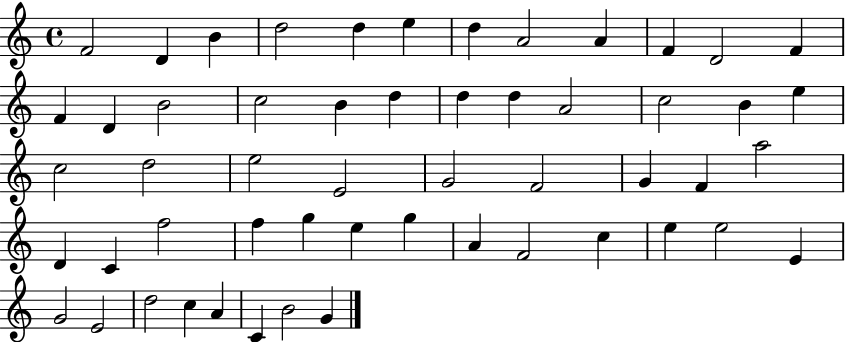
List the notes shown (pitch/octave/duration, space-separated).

F4/h D4/q B4/q D5/h D5/q E5/q D5/q A4/h A4/q F4/q D4/h F4/q F4/q D4/q B4/h C5/h B4/q D5/q D5/q D5/q A4/h C5/h B4/q E5/q C5/h D5/h E5/h E4/h G4/h F4/h G4/q F4/q A5/h D4/q C4/q F5/h F5/q G5/q E5/q G5/q A4/q F4/h C5/q E5/q E5/h E4/q G4/h E4/h D5/h C5/q A4/q C4/q B4/h G4/q